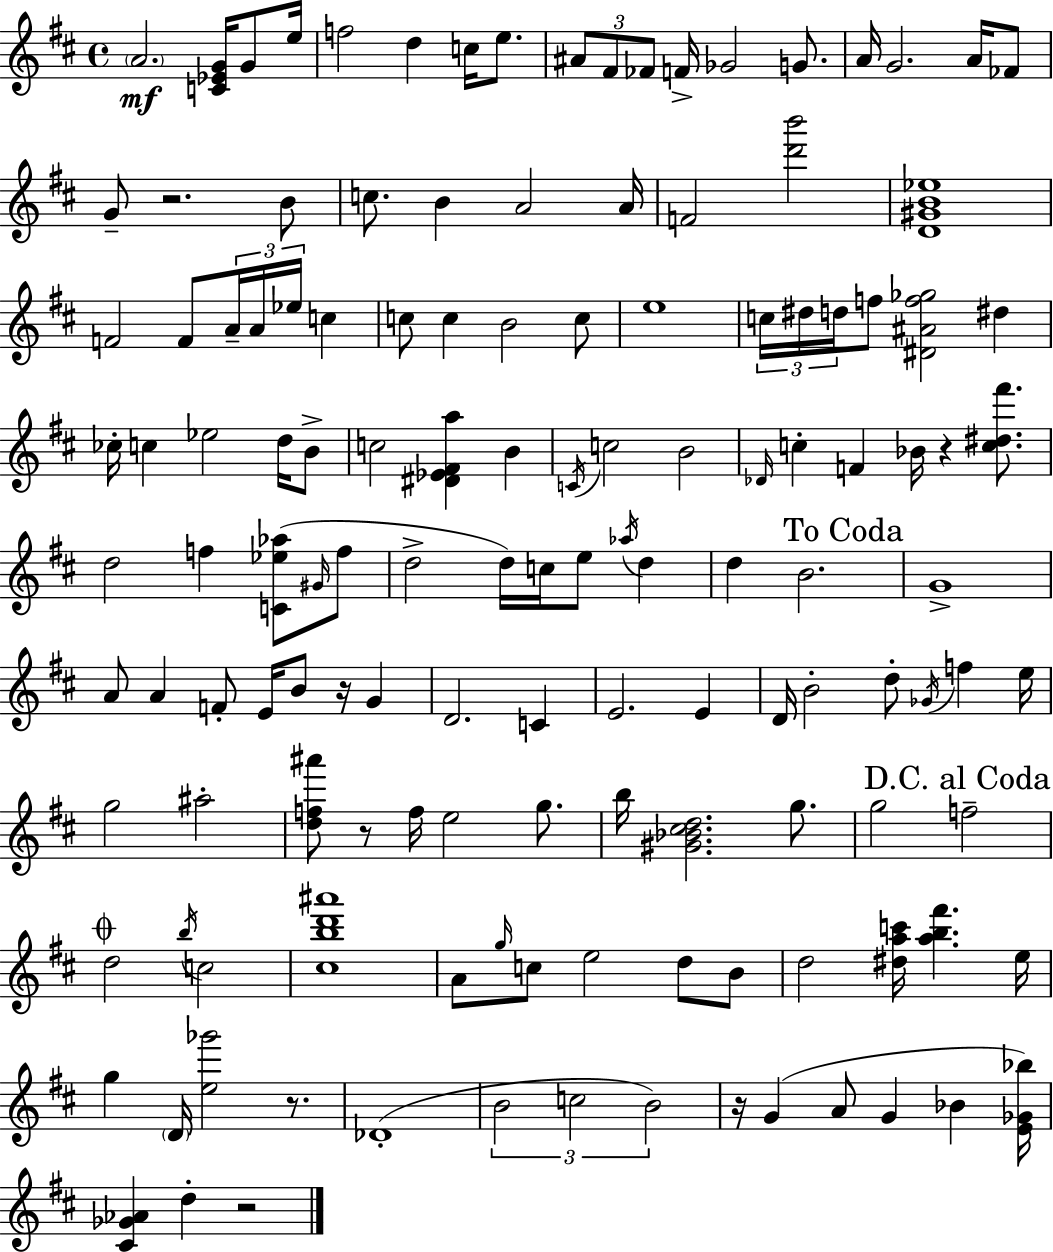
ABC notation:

X:1
T:
M:C
L:1/8
K:D
!mf!A6 [=C_EG]/2 G =e/2 | =f4 d2 =c/2 e3/2 | (3^A F _F !accent!=F/2 _G4 =G3/2 | A/2 G6 A/2 _F |
!tenuto!G z6 B | =c3/2 B2 A4 A/2 | =F4 [d'b']4 | [D^GB_e]8 |
=F4 =F (3!tenuto!A/2 A/2 _e/2 =c2 | =c =c2 B4 =c | e8 | (3=c/2 ^d/2 =d/2 =f [^D^A=f_g]4 ^d2 |
._c/2 =c2 _e4 d/2 !accent!B | =c4 [^D_EFa]2 B2 | {/=C/2} =c4 B4 | {_D/2} .=c2 =F2 _B/2 z2 [=c^d^f']3/2 |
d4 =f2 ([=C_e_a] {^G/2} =f | !accent!d4 d/2) =c/2 e {/_a/2} d2 | d2 B6 "^To Coda"| !accent!G8 |
A A2 .=F E/2 B z/2 G2 | D6 =C2 | E6 E2 | D/2 .B4 .d {/_G/2} =f2 e/2 |
g4 .^a4 | [d=f^a'] z =f/2 e4 g3/2 | b/2 [^G_Bcd]6 =g3/2 | g4 !tenuto!=f4 "^D.C. al Coda"|
!coda!d4 {/b/2} =c4 | [cbd'^a']8 | A {g/2} =c e4 d B | d4 [^da=c']/2 [abf']3 e/2 |
g2 D/2 [e_g']4 z3/2 | (._D8 | (3B4 =c4 B4) | z/2 (G2 A G2 _B2 [E_G_b]/2) |
[C_G_A]2 .d2 z4 |]